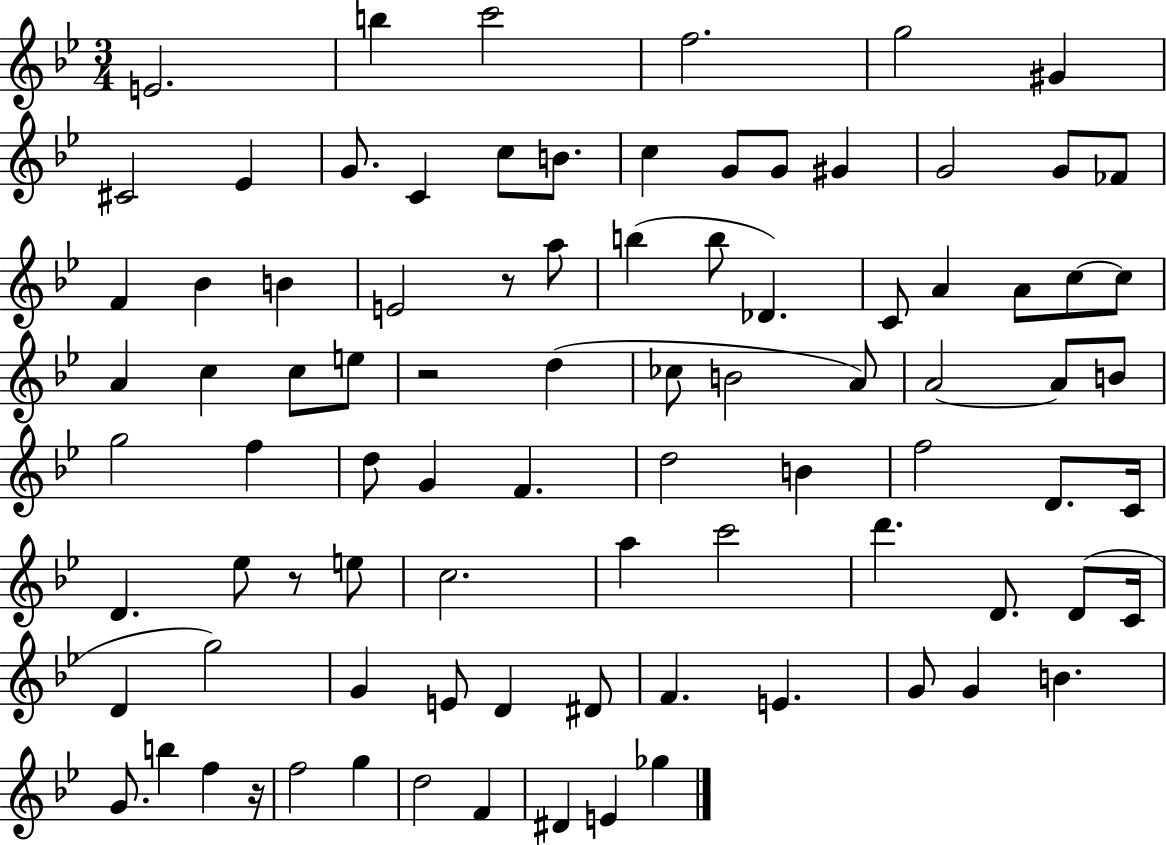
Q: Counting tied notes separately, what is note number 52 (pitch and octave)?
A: D4